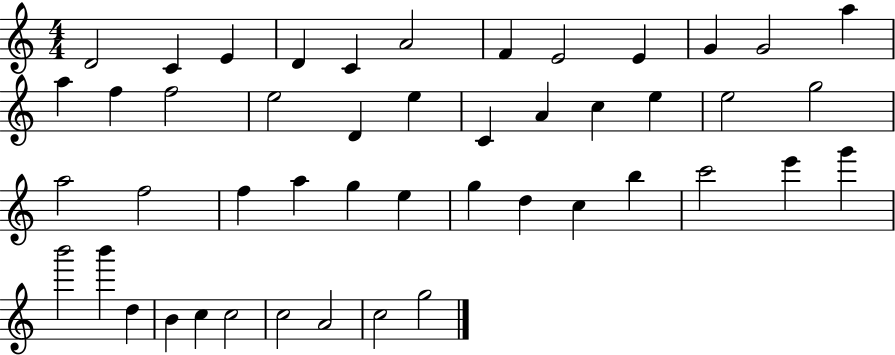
D4/h C4/q E4/q D4/q C4/q A4/h F4/q E4/h E4/q G4/q G4/h A5/q A5/q F5/q F5/h E5/h D4/q E5/q C4/q A4/q C5/q E5/q E5/h G5/h A5/h F5/h F5/q A5/q G5/q E5/q G5/q D5/q C5/q B5/q C6/h E6/q G6/q B6/h B6/q D5/q B4/q C5/q C5/h C5/h A4/h C5/h G5/h